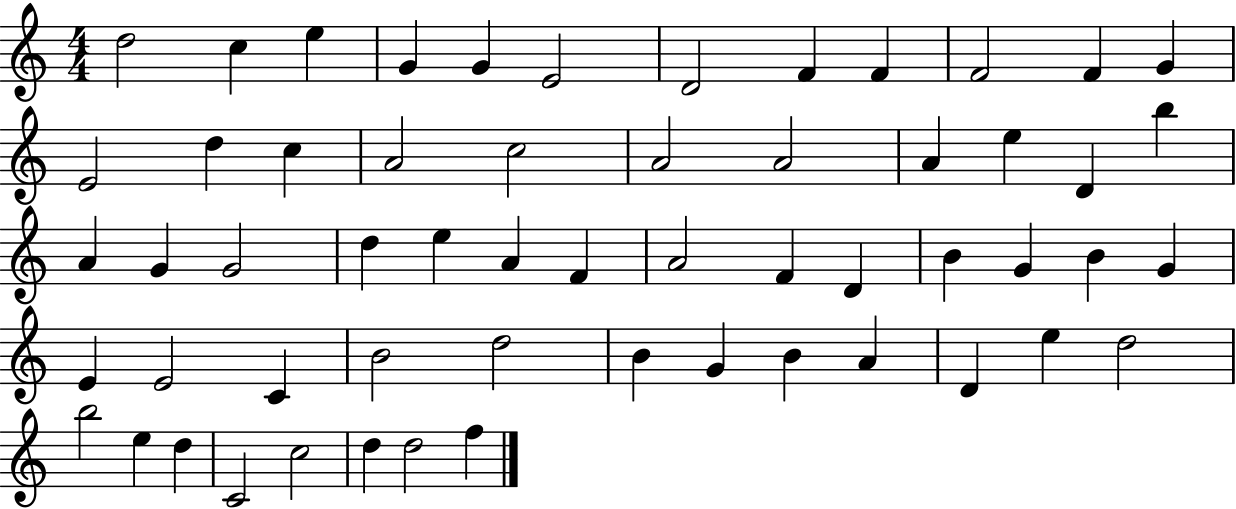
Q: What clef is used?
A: treble